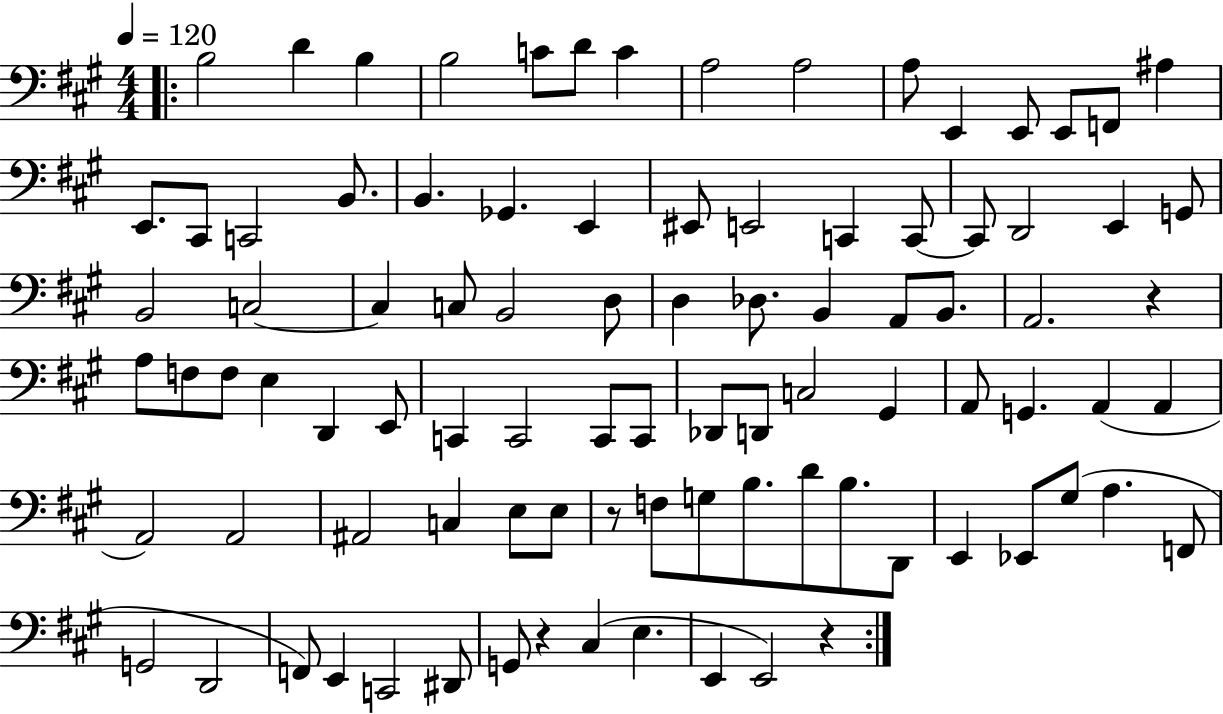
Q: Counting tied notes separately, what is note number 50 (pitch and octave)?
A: C2